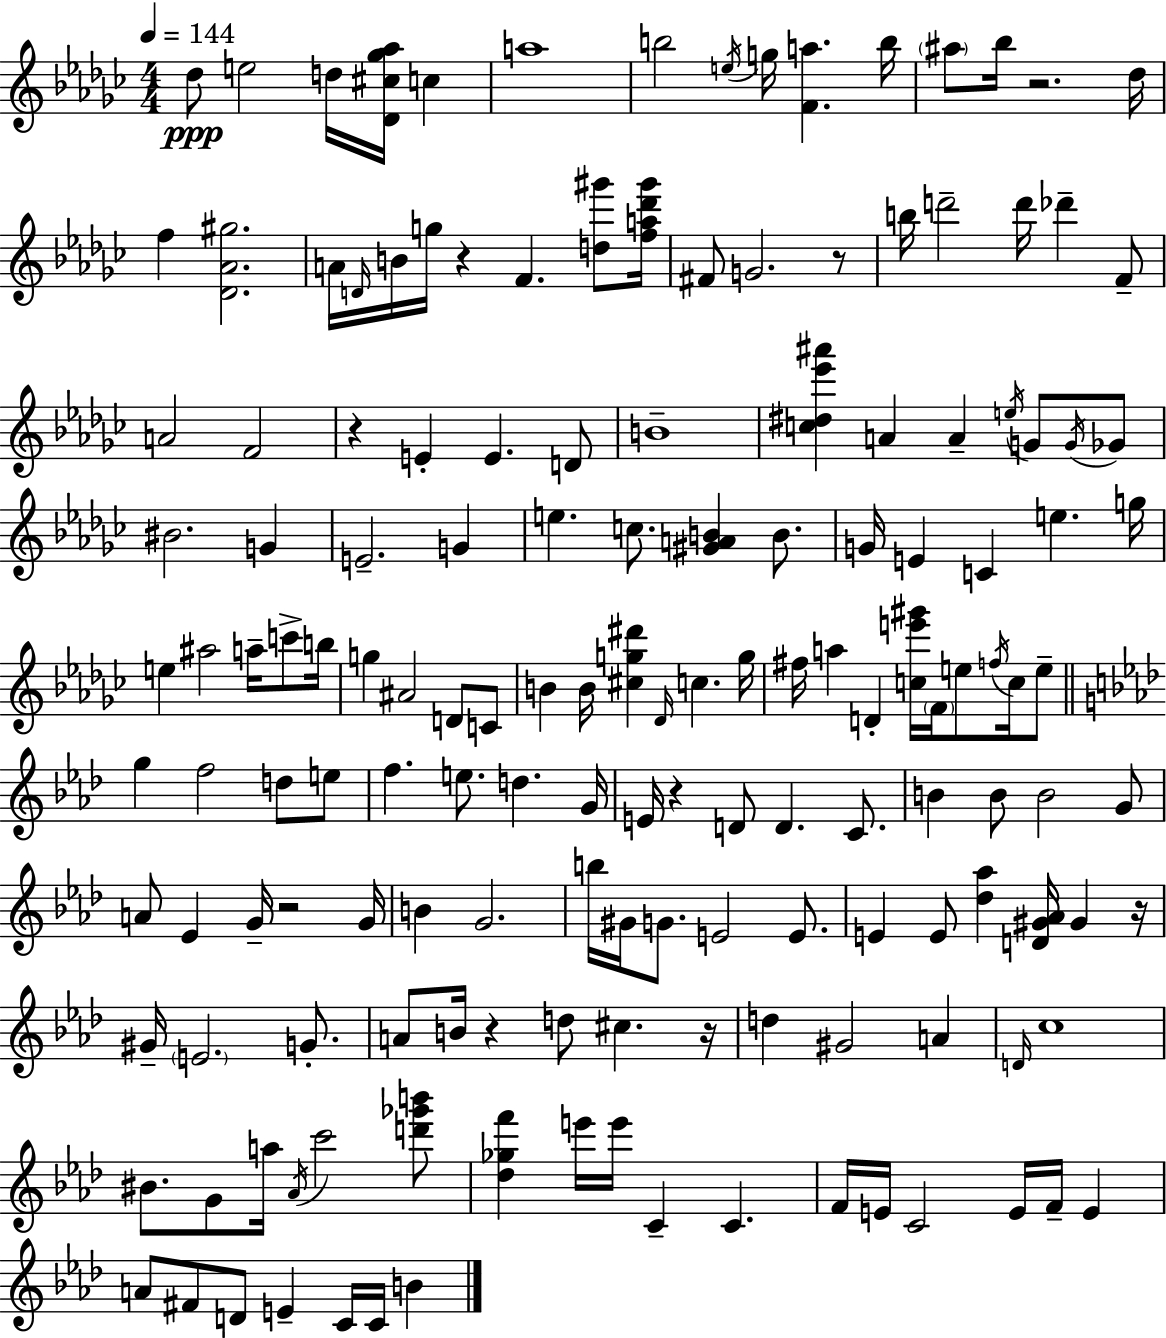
Db5/e E5/h D5/s [Db4,C#5,Gb5,Ab5]/s C5/q A5/w B5/h {E5/s} G5/s [F4,A5]/q. B5/s A#5/e Bb5/s R/h. Db5/s F5/q [Db4,Ab4,G#5]/h. A4/s {D4/s} B4/s G5/s R/q F4/q. [D5,G#6]/e [F5,A5,Db6,G#6]/s F#4/e G4/h. R/e B5/s D6/h D6/s Db6/q F4/e A4/h F4/h R/q E4/q E4/q. D4/e B4/w [C5,D#5,Eb6,A#6]/q A4/q A4/q {E5/s} G4/e {G4/s} Gb4/e B#4/h. G4/q E4/h. G4/q E5/q. C5/e. [G#4,A4,B4]/q B4/e. G4/s E4/q C4/q E5/q. G5/s E5/q A#5/h A5/s C6/e B5/s G5/q A#4/h D4/e C4/e B4/q B4/s [C#5,G5,D#6]/q {Db4/s} C5/q. G5/s F#5/s A5/q D4/q [C5,E6,G#6]/s F4/s E5/e {F5/s} C5/s E5/e G5/q F5/h D5/e E5/e F5/q. E5/e. D5/q. G4/s E4/s R/q D4/e D4/q. C4/e. B4/q B4/e B4/h G4/e A4/e Eb4/q G4/s R/h G4/s B4/q G4/h. B5/s G#4/s G4/e. E4/h E4/e. E4/q E4/e [Db5,Ab5]/q [D4,G#4,Ab4]/s G#4/q R/s G#4/s E4/h. G4/e. A4/e B4/s R/q D5/e C#5/q. R/s D5/q G#4/h A4/q {D4/s} C5/w B#4/e. G4/e A5/s {Ab4/s} C6/h [D6,Gb6,B6]/e [Db5,Gb5,F6]/q E6/s E6/s C4/q C4/q. F4/s E4/s C4/h E4/s F4/s E4/q A4/e F#4/e D4/e E4/q C4/s C4/s B4/q